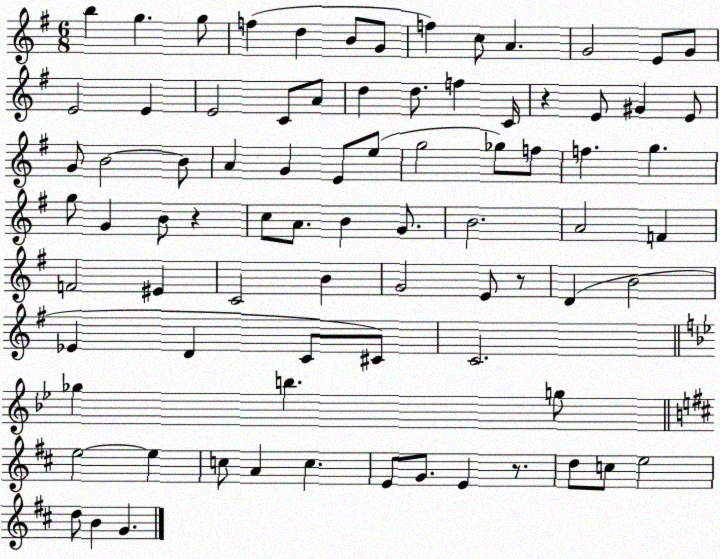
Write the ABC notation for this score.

X:1
T:
M:6/8
L:1/8
K:G
b2 g3 g | (=f2 d2 B G | =f2) c A3 | G4 E G |
E4 E2 | E4 C A | d2 d3/2 =f2 C/2 | z2 E ^G2 E |
G B4- B | A2 G2 E (e | g4 _g) =f | =f3 g3 |
g G2 B z2 | c A3/2 B2 G3/2 | B6 | A4 =F2 |
=F4 ^E2 | C4 B2 | G4 E z | (D2 B4 |
_E2 D2 C ^C) | C6 ||
K:Bb
_g2 =b3 =g ||
K:D
e4- e2 | =c A2 =c3 | E G3/2 E2 z3/2 | d =c e4 |
d B2 G3 |]